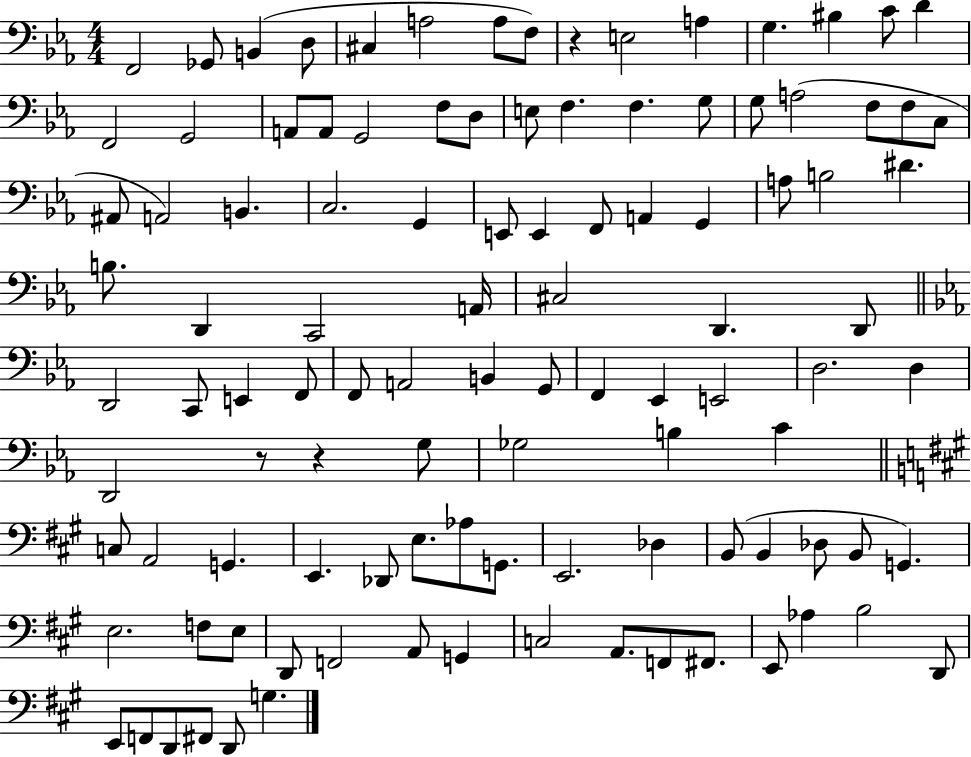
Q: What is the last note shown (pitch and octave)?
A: G3